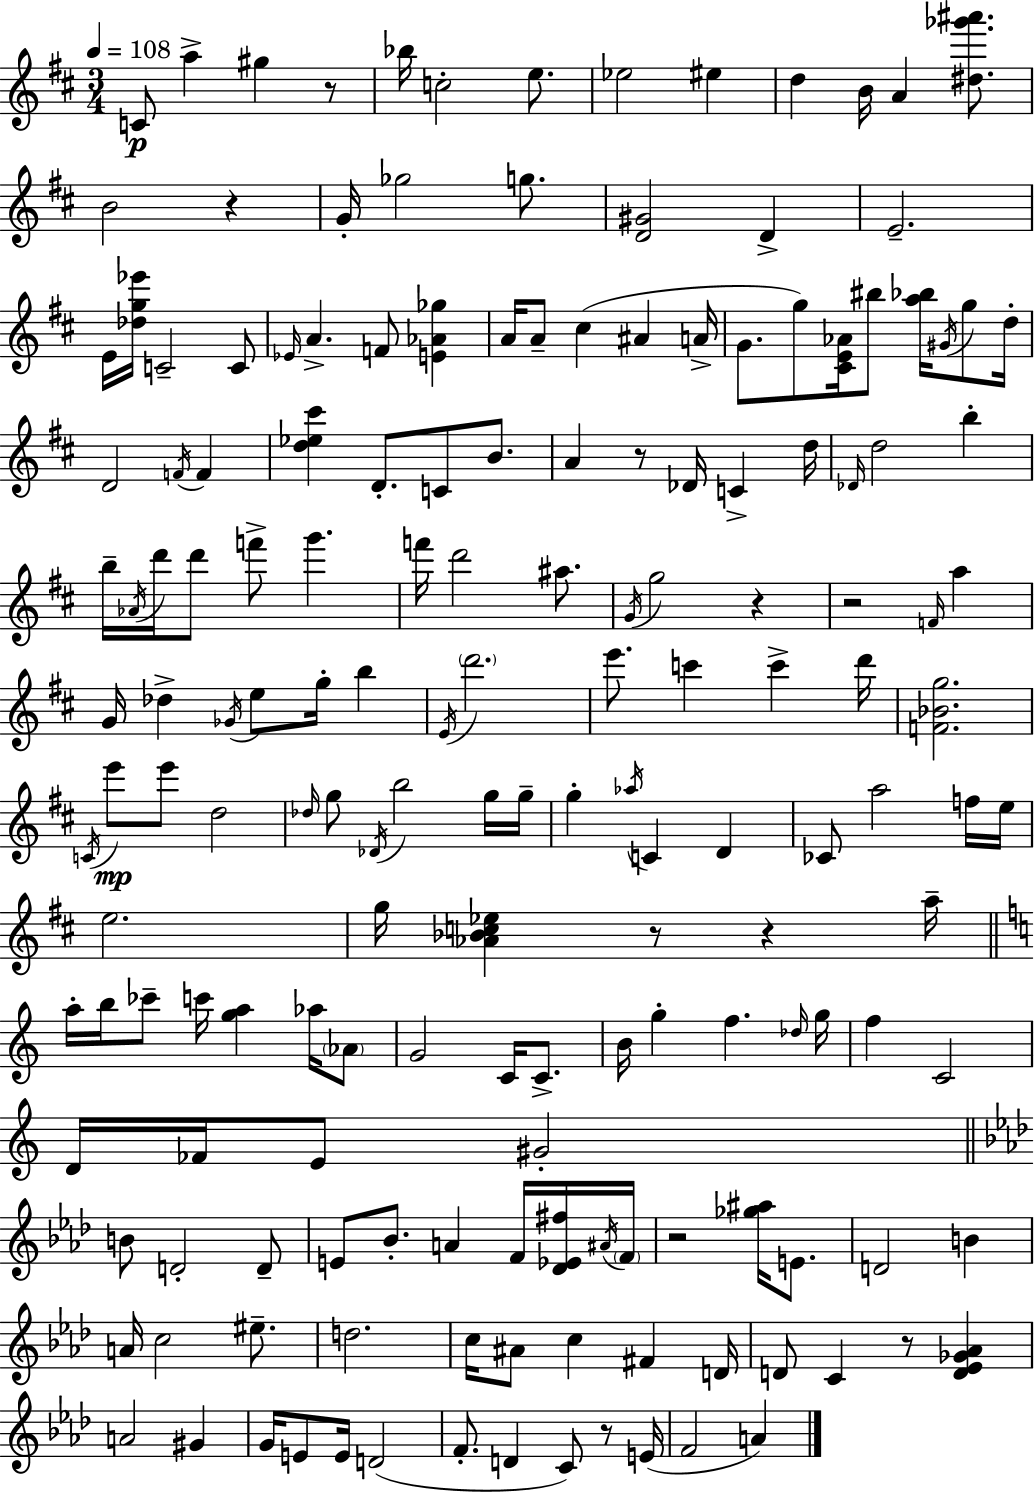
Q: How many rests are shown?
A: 10